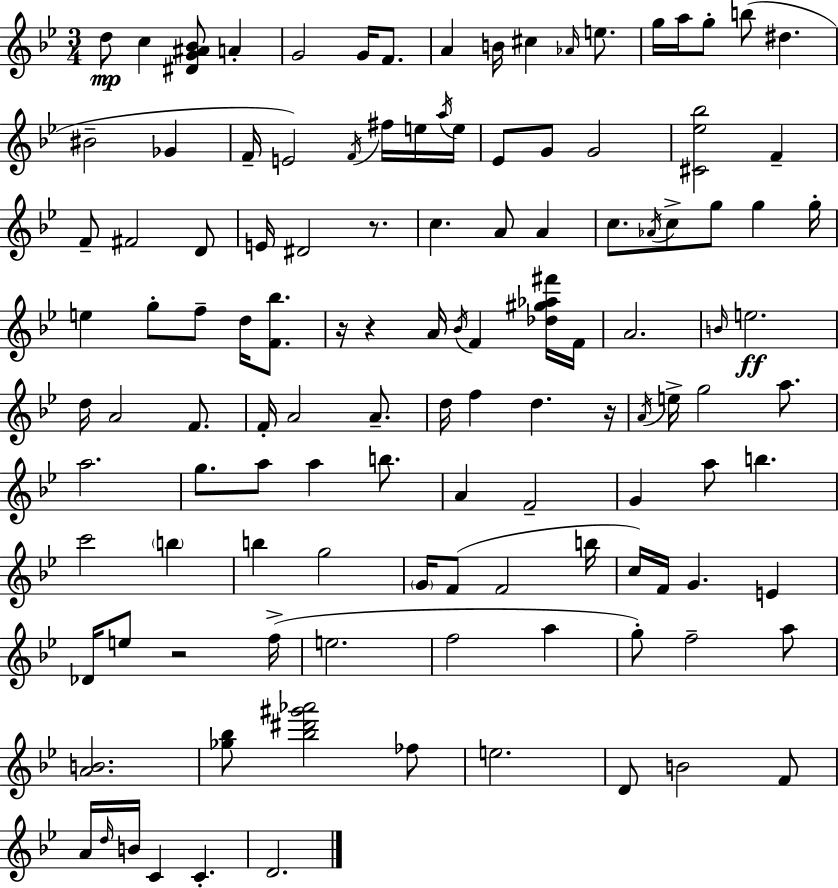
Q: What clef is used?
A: treble